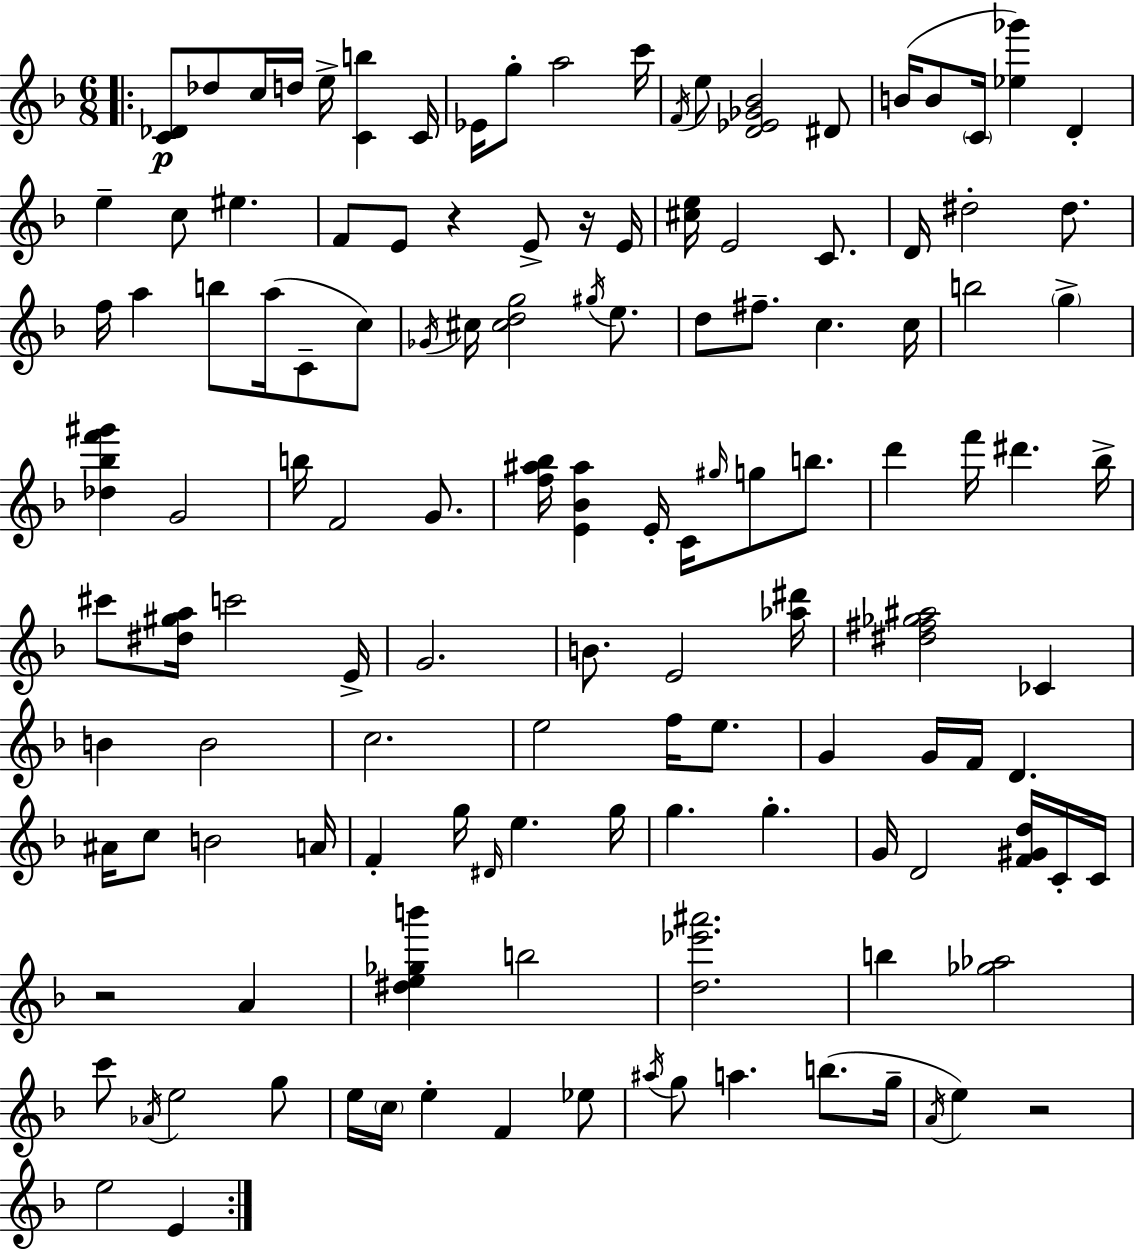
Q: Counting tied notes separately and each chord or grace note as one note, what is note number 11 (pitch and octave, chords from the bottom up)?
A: C6